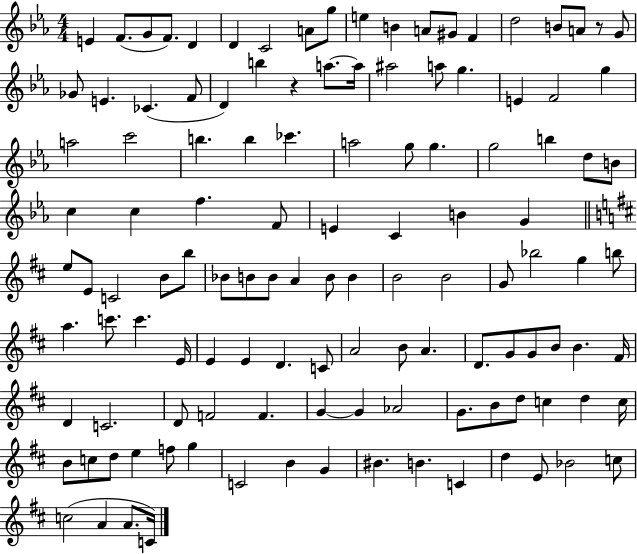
E4/q F4/e. G4/e F4/e. D4/q D4/q C4/h A4/e G5/e E5/q B4/q A4/e G#4/e F4/q D5/h B4/e A4/e R/e G4/e Gb4/e E4/q. Cb4/q. F4/e D4/q B5/q R/q A5/e. A5/s A#5/h A5/e G5/q. E4/q F4/h G5/q A5/h C6/h B5/q. B5/q Cb6/q. A5/h G5/e G5/q. G5/h B5/q D5/e B4/e C5/q C5/q F5/q. F4/e E4/q C4/q B4/q G4/q E5/e E4/e C4/h B4/e B5/e Bb4/e B4/e B4/e A4/q B4/e B4/q B4/h B4/h G4/e Bb5/h G5/q B5/e A5/q. C6/e. C6/q. E4/s E4/q E4/q D4/q. C4/e A4/h B4/e A4/q. D4/e. G4/e G4/e B4/e B4/q. F#4/s D4/q C4/h. D4/e F4/h F4/q. G4/q G4/q Ab4/h G4/e. B4/e D5/e C5/q D5/q C5/s B4/e C5/e D5/e E5/q F5/e G5/q C4/h B4/q G4/q B#4/q. B4/q. C4/q D5/q E4/e Bb4/h C5/e C5/h A4/q A4/e. C4/s